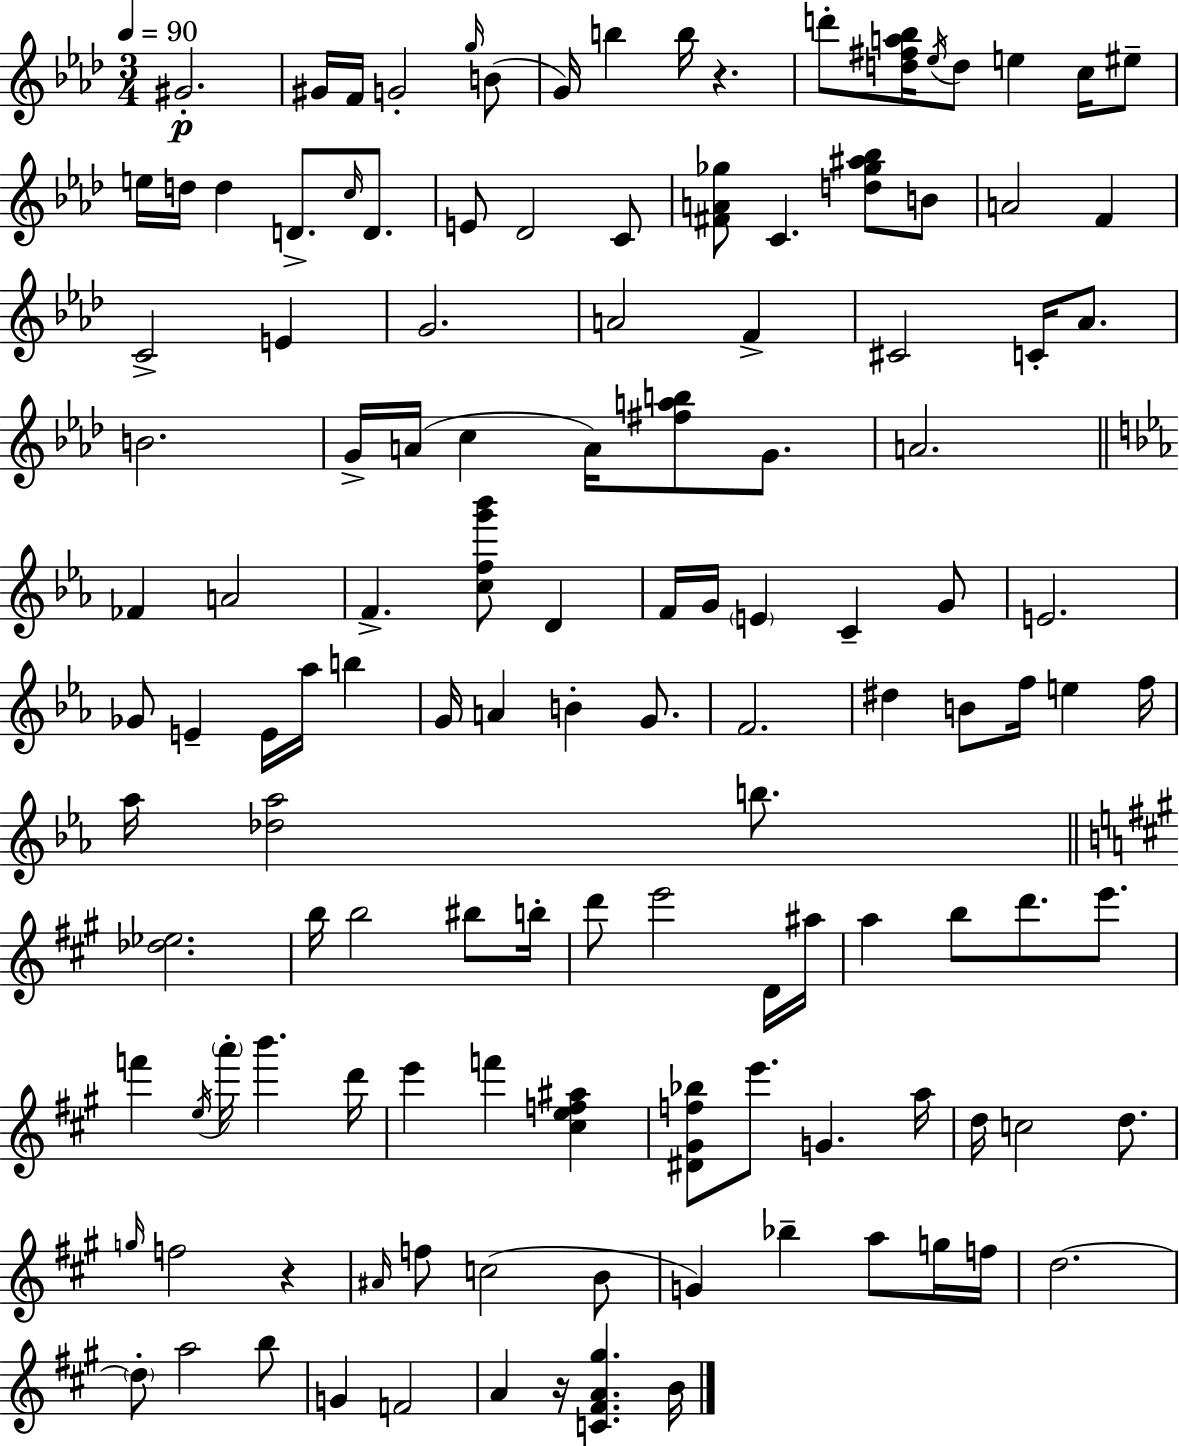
{
  \clef treble
  \numericTimeSignature
  \time 3/4
  \key f \minor
  \tempo 4 = 90
  gis'2.-.\p | gis'16 f'16 g'2-. \grace { g''16 }( b'8 | g'16) b''4 b''16 r4. | d'''8-. <d'' fis'' a'' bes''>16 \acciaccatura { ees''16 } d''8 e''4 c''16 eis''8-- | \break e''16 d''16 d''4 d'8.-> \grace { c''16 } d'8. | e'8 des'2 c'8 | <fis' a' ges''>8 c'4. <d'' ges'' ais'' bes''>8 b'8 | a'2 f'4 | \break c'2-> e'4 | g'2. | a'2 f'4-> | cis'2 c'16-. aes'8. | \break b'2. | g'16-> a'16( c''4 a'16) <fis'' a'' b''>8 g'8. | a'2. | \bar "||" \break \key ees \major fes'4 a'2 | f'4.-> <c'' f'' g''' bes'''>8 d'4 | f'16 g'16 \parenthesize e'4 c'4-- g'8 | e'2. | \break ges'8 e'4-- e'16 aes''16 b''4 | g'16 a'4 b'4-. g'8. | f'2. | dis''4 b'8 f''16 e''4 f''16 | \break aes''16 <des'' aes''>2 b''8. | \bar "||" \break \key a \major <des'' ees''>2. | b''16 b''2 bis''8 b''16-. | d'''8 e'''2 d'16 ais''16 | a''4 b''8 d'''8. e'''8. | \break f'''4 \acciaccatura { e''16 } \parenthesize a'''16-. b'''4. d'''16 | e'''4 f'''4 <cis'' e'' f'' ais''>4 | <dis' gis' f'' bes''>8 e'''8. g'4. a''16 | d''16 c''2 d''8. | \break \grace { g''16 } f''2 r4 | \grace { ais'16 } f''8 c''2( b'8 | g'4) bes''4-- a''8 g''16 f''16 | d''2.~ | \break \parenthesize d''8-. a''2 b''8 | g'4 f'2 | a'4 r16 <c' fis' a' gis''>4. b'16 | \bar "|."
}